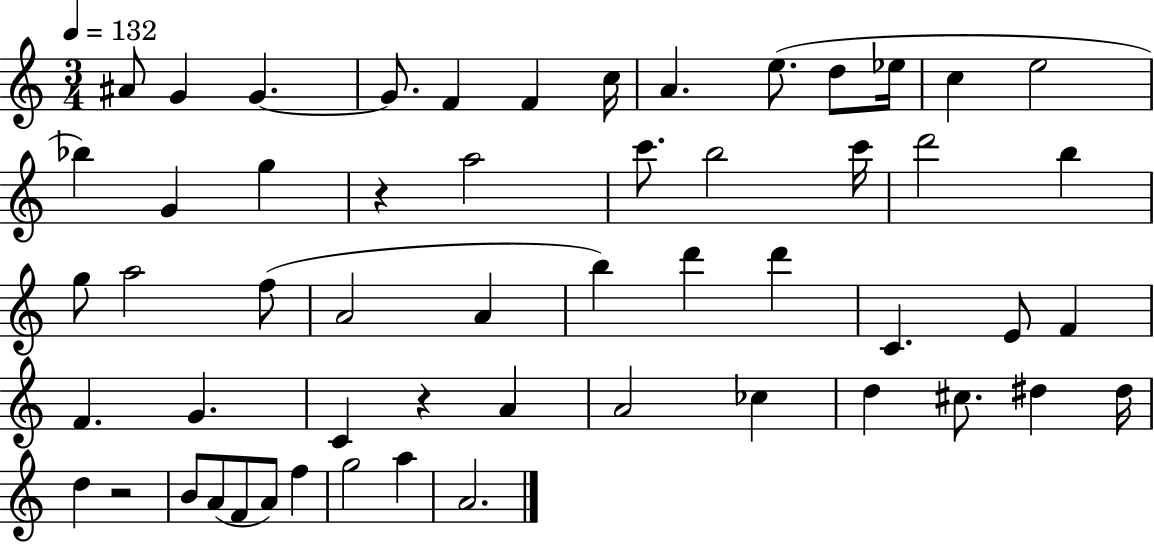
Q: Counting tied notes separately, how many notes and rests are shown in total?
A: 55